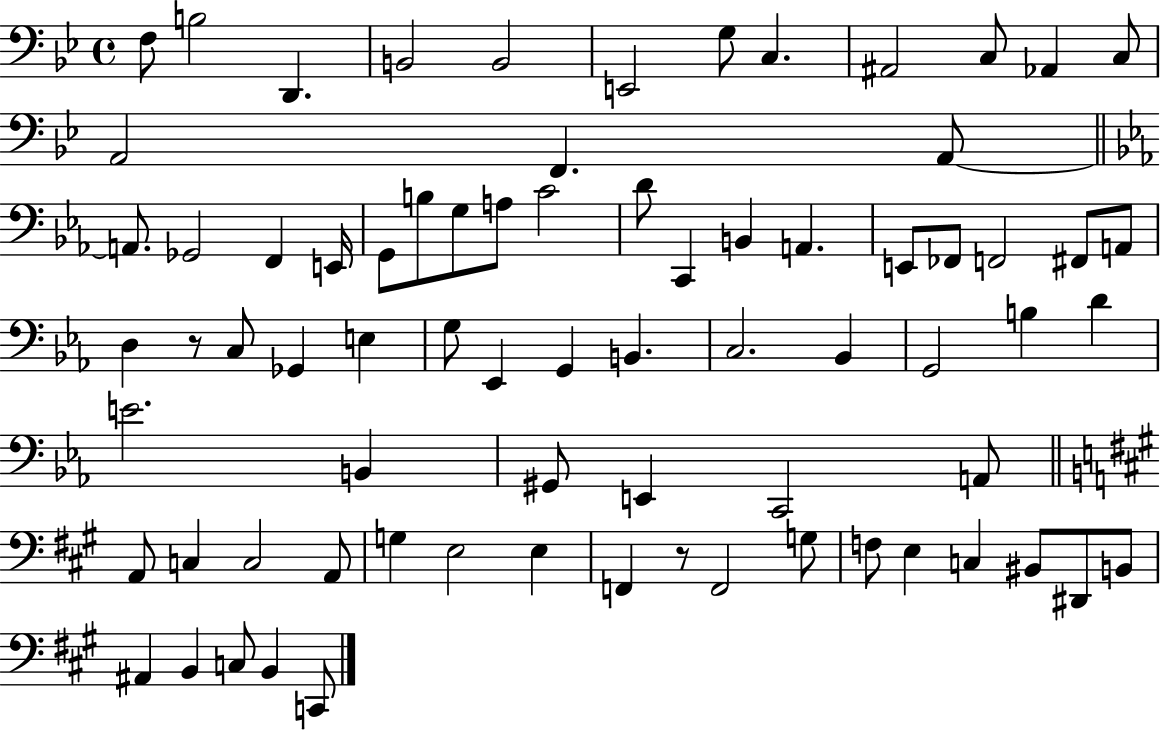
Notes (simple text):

F3/e B3/h D2/q. B2/h B2/h E2/h G3/e C3/q. A#2/h C3/e Ab2/q C3/e A2/h F2/q. A2/e A2/e. Gb2/h F2/q E2/s G2/e B3/e G3/e A3/e C4/h D4/e C2/q B2/q A2/q. E2/e Fb2/e F2/h F#2/e A2/e D3/q R/e C3/e Gb2/q E3/q G3/e Eb2/q G2/q B2/q. C3/h. Bb2/q G2/h B3/q D4/q E4/h. B2/q G#2/e E2/q C2/h A2/e A2/e C3/q C3/h A2/e G3/q E3/h E3/q F2/q R/e F2/h G3/e F3/e E3/q C3/q B#2/e D#2/e B2/e A#2/q B2/q C3/e B2/q C2/e